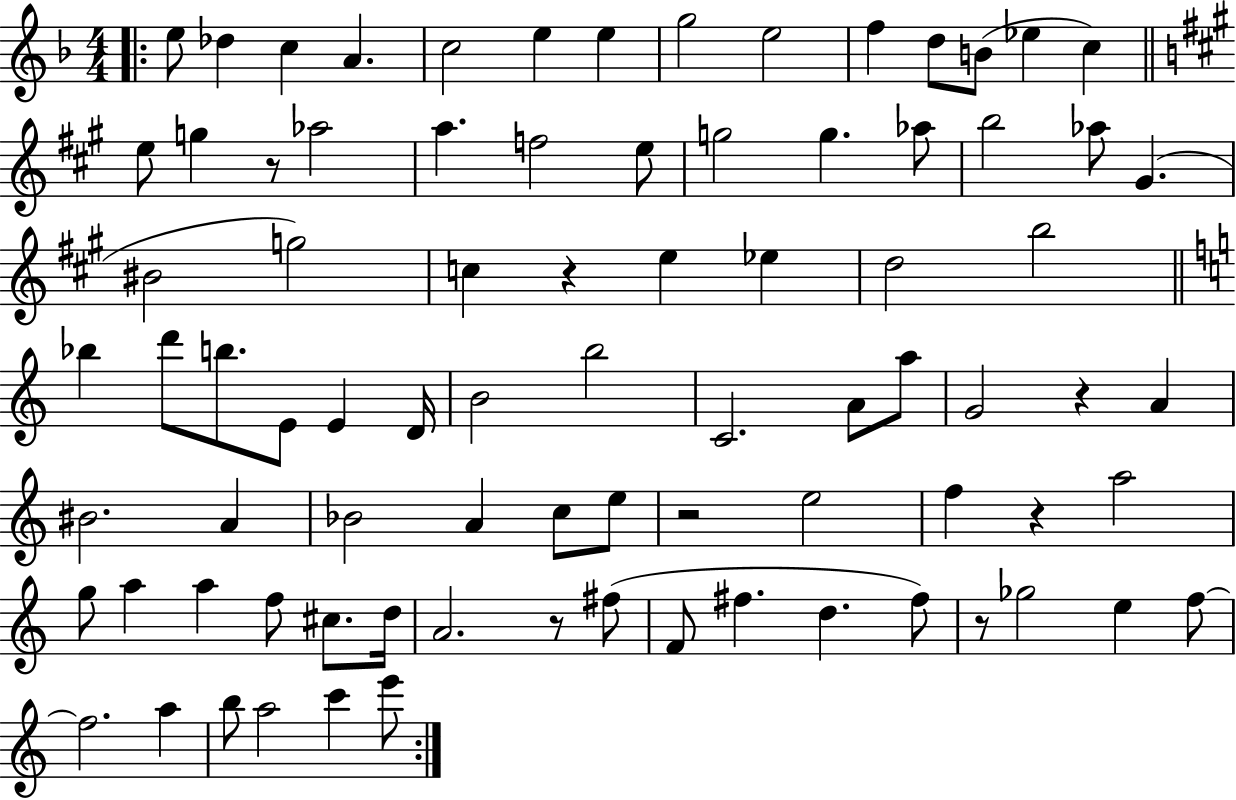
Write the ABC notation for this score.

X:1
T:
M:4/4
L:1/8
K:F
|: e _d2 c2 A3 | c4 e2 e2 | g4 e4 | f2 d (=B _e2 c2) ||
K:A
e =g2 z _a4 | a3 =f4 e | =g4 =g3 _a | b4 _a (G3 |
^B4 =g4) | =c2 z2 e2 _e2 | d4 b4 ||
K:C
_b2 d' =b3/2 E E2 D/2 | B4 b4 | C6 A a | G4 z2 A2 |
^B6 A2 | _B4 A2 c e | z4 e4 | f2 z2 a4 |
g a2 a2 f ^c3/2 d/2 | A6 z (^f | F ^f3 d3 ^f) | z _g4 e2 f- |
f6 a2 | b a4 c'2 e' :|